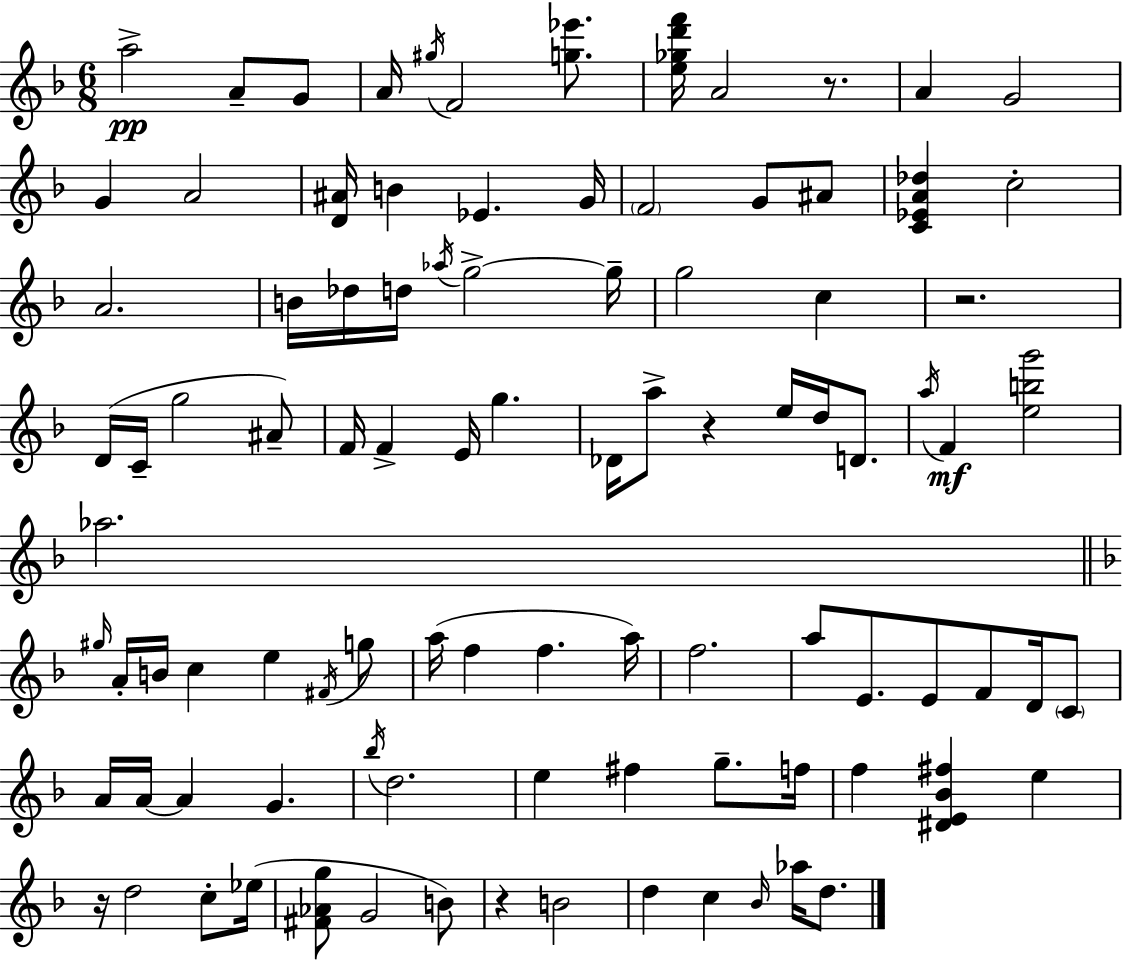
A5/h A4/e G4/e A4/s {G#5/s} F4/h [G5,Eb6]/e. [E5,Gb5,D6,F6]/s A4/h R/e. A4/q G4/h G4/q A4/h [D4,A#4]/s B4/q Eb4/q. G4/s F4/h G4/e A#4/e [C4,Eb4,A4,Db5]/q C5/h A4/h. B4/s Db5/s D5/s {Ab5/s} G5/h G5/s G5/h C5/q R/h. D4/s C4/s G5/h A#4/e F4/s F4/q E4/s G5/q. Db4/s A5/e R/q E5/s D5/s D4/e. {A5/s} F4/q [E5,B5,G6]/h Ab5/h. {G#5/s} A4/s B4/s C5/q E5/q {F#4/s} G5/e A5/s F5/q F5/q. A5/s F5/h. A5/e E4/e. E4/e F4/e D4/s C4/e A4/s A4/s A4/q G4/q. {Bb5/s} D5/h. E5/q F#5/q G5/e. F5/s F5/q [D#4,E4,Bb4,F#5]/q E5/q R/s D5/h C5/e Eb5/s [F#4,Ab4,G5]/e G4/h B4/e R/q B4/h D5/q C5/q {Bb4/s} Ab5/s D5/e.